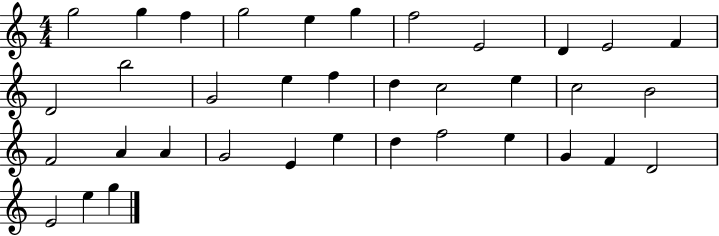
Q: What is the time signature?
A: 4/4